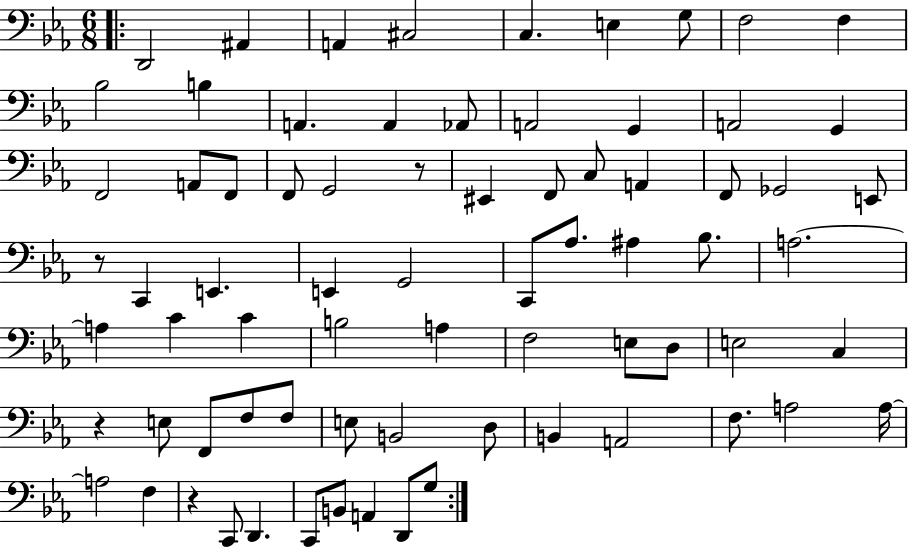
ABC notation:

X:1
T:
M:6/8
L:1/8
K:Eb clef=bass
|: D,,4 ^A,,2 | =A,,2 ^C,4 | C,3 =E,2 G, | F,4 F,2 |
B,4 =B,2 | =A,,3 =A,,2 _A,, | =A,,4 G,,2 | =A,,4 G,,2 |
F,,4 =A,, F,, | F,, G,,4 z | ^E,,2 F,, C, =A,,2 | F,, _G,,4 =E,, |
z C,,2 =E,,3 | =E,,2 G,,4 | C,, A,3/2 ^A,2 B,3/2 | =A,6- |
=A,2 C2 C2 | =B,4 =A,2 | F,4 =E, D, | =E,4 C,2 |
z2 =E, F,, F, F, | =E, =B,,4 D, | =B,,2 =A,,4 | F,3/2 =A,4 =A,/2- |
=A,4 F,2 | z2 C,, D,,3 | C,, =B,, =A,,2 D,, G, :|